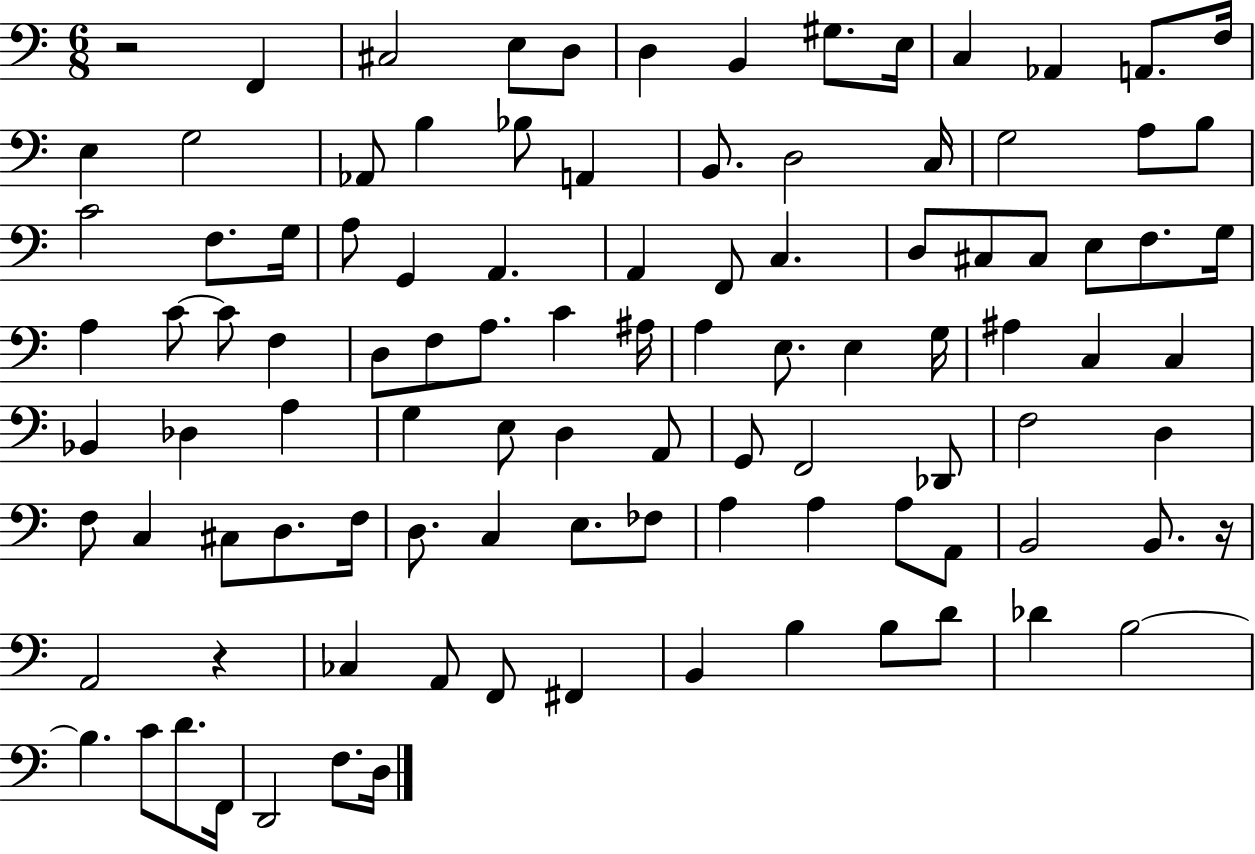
X:1
T:
M:6/8
L:1/8
K:C clef=bass
z4 F,,2 | ^C,4 E, D, | D,2 B,,2 ^G,3/2 E,/2 | C,2 _A,,2 =A,,3/2 F,/2 |
E,2 G,4 | _A,, B,2 _B, =A,,2 | B,,3/2 D,4 C,/2 | G,4 A, B, |
C4 F,3/2 G,/2 | A, G,,2 A,,3 | A,,2 F,, C,3 | D, ^C, ^C, E, F,3/2 G,/2 |
A,2 C- C F,2 | D, F, A,3/2 C2 ^A,/2 | A,2 E,3/2 E,2 G,/2 | ^A,2 C,2 C,2 |
_B,,2 _D,2 A,2 | G,2 E, D,2 A,, | G,, F,,4 _D,, | F,4 D,2 |
F, C,2 ^C, D,3/2 F,/2 | D,3/2 C,2 E,3/2 _F, | A,2 A,2 A, A,, | B,,4 B,,3/2 z/2 |
A,,4 z2 | _C,2 A,, F,, ^F,,2 | B,,2 B,2 B, D | _D2 B,4- |
B,3 C D3/2 F,,/2 | D,,4 F,3/2 D,/2 |]